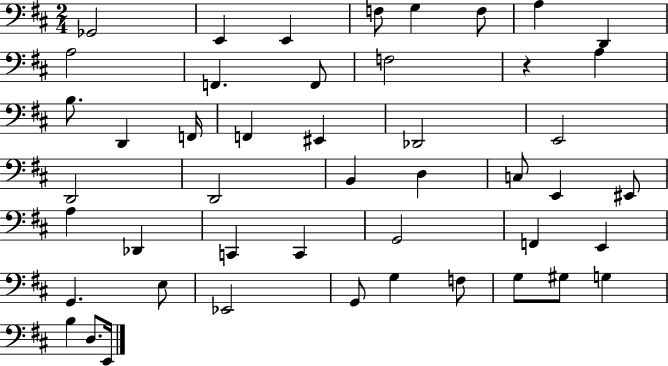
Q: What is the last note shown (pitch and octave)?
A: E2